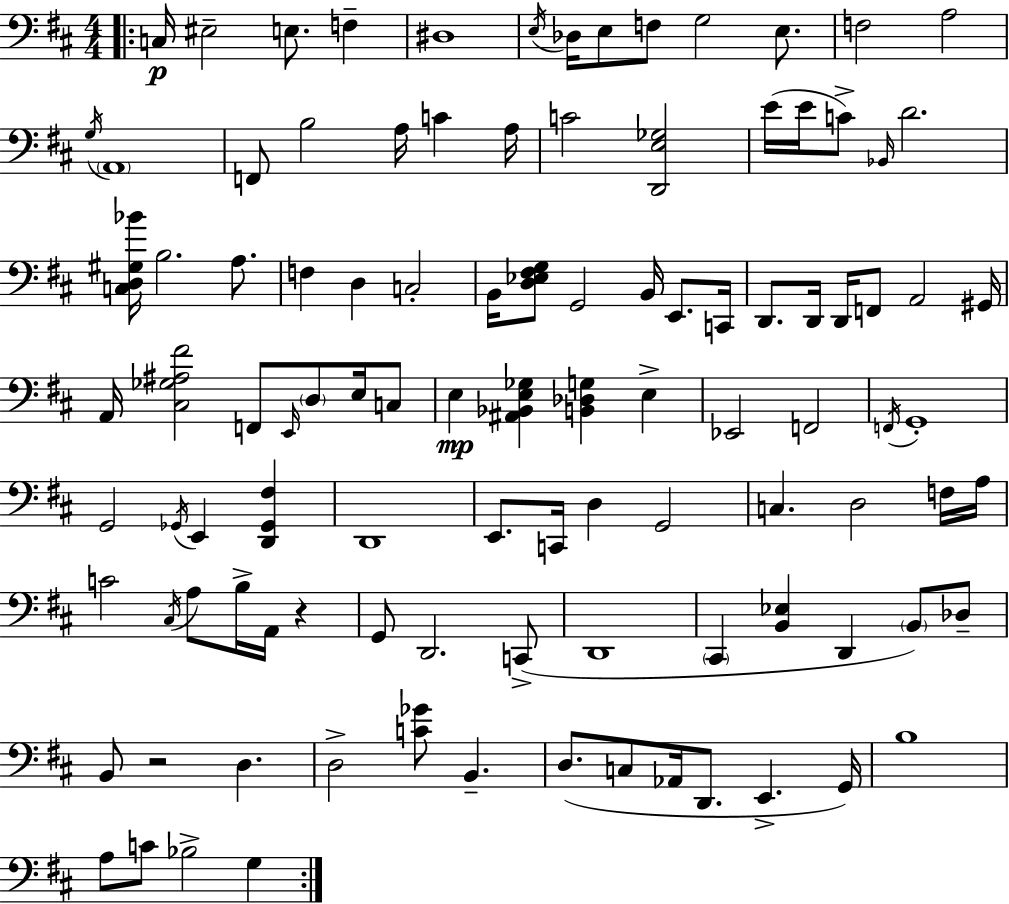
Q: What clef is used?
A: bass